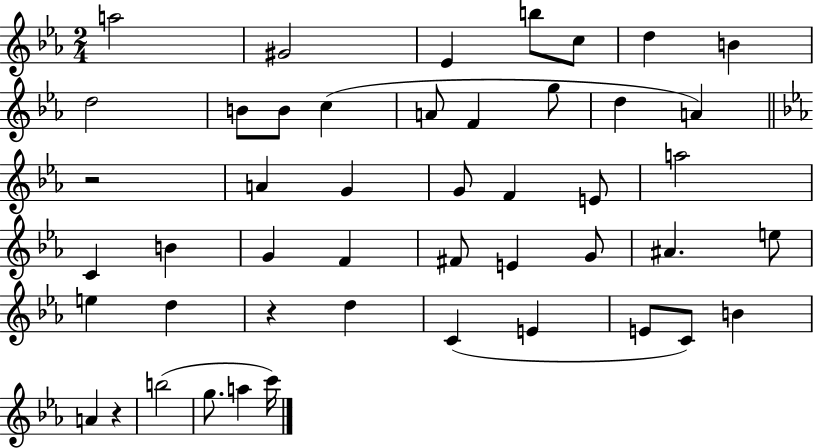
{
  \clef treble
  \numericTimeSignature
  \time 2/4
  \key ees \major
  a''2 | gis'2 | ees'4 b''8 c''8 | d''4 b'4 | \break d''2 | b'8 b'8 c''4( | a'8 f'4 g''8 | d''4 a'4) | \break \bar "||" \break \key c \minor r2 | a'4 g'4 | g'8 f'4 e'8 | a''2 | \break c'4 b'4 | g'4 f'4 | fis'8 e'4 g'8 | ais'4. e''8 | \break e''4 d''4 | r4 d''4 | c'4( e'4 | e'8 c'8) b'4 | \break a'4 r4 | b''2( | g''8. a''4 c'''16) | \bar "|."
}